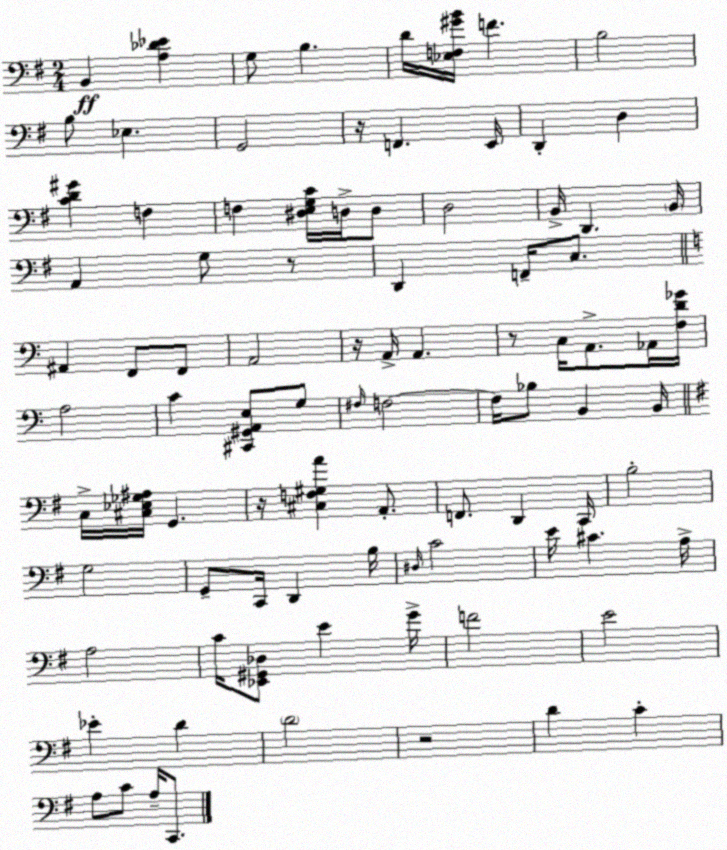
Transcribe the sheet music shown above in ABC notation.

X:1
T:
M:2/4
L:1/8
K:Em clef=bass
!ff!B,,2 [A,_D_E]2 | G, B,3 | D/2 [_E,=F,^GB]/2 =F3 | B,4 |
B, _E,3 | G,,4 | z/2 =F,,3 E,,/2 | .D,,2 D,2 |
[CD^G]2 =F,2 | =F,2 [^D,E,G,C]/2 !accent!=D,/2 =D, | D,4 | !accent!B,,/2 D,,3 B,,/2 |
A,,2 G, z | D,,2 !tenuto!=F,,/2 C,3/2 ||
K:C clef=bass
^A,,2 F,, F,, | A,,4 | z/2 !accent!A,,/2 A,,3 | z C,/2 !accent!A,,3/2 _A,,/2 [F,D_G]/2 |
A,4 | C2 [^C,,^G,,A,,E,] =G, | {^F,/2} =F,4- | F,/2 _B, =B,,2 =B,,/2 ||
K:Em clef=bass
!accent!C,/2 [^C,_E,_G,^A,]/2 =G,,3 | z/2 [^C,=F,^G,A]2 .A,,3/2 | =F,,3/2 D,,2 C,,/2 | .B,4 |
G,4 | !tenuto!G,, C,,/2 D,,2 B,/2 | {^D,/2} C4 | E/2 ^C3 !accent!A,/2 |
A,4 | C/2 [_E,,^G,,_D,] =E2 !accent!=G/2 | =F4 | E4 |
._E2 D2 | D4 | z4 | D2 .C2 |
A, C !tenuto!A,/2 C,,3/2 |]